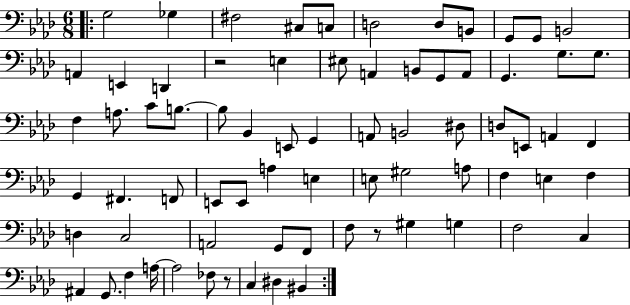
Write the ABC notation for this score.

X:1
T:
M:6/8
L:1/8
K:Ab clef=bass
|: G,4 _G,2 | ^F,4 ^C, =C, | =D,4 =D, =B,, | G,, G,, =B,,4 |
=A,,2 =E,,2 =D,,2 | z4 =E,2 | ^E, =A,,2 =B,, G,, =A,, | G,,3 G,3/2 G,3/2 |
F,2 =A,3/2 C =B,3/2- | =B, _B,,2 =E,, G,,2 | =A,, =B,,4 ^D, | =D, =E,, =A,,2 F,,2 |
G,,2 ^F,,3 =F,, | =E,, =E,, =A,2 =E,2 | =E, ^G,4 =A, | F,2 =E,2 F,2 |
=D,2 C,4 | =A,,4 G,, F,, | F, z ^G,2 =G,2 | F,4 C,2 |
^A,,2 G,,3/2 F,2 =A,/2- | =A,4 _F, z | C,2 ^D,2 ^B,,2 :|